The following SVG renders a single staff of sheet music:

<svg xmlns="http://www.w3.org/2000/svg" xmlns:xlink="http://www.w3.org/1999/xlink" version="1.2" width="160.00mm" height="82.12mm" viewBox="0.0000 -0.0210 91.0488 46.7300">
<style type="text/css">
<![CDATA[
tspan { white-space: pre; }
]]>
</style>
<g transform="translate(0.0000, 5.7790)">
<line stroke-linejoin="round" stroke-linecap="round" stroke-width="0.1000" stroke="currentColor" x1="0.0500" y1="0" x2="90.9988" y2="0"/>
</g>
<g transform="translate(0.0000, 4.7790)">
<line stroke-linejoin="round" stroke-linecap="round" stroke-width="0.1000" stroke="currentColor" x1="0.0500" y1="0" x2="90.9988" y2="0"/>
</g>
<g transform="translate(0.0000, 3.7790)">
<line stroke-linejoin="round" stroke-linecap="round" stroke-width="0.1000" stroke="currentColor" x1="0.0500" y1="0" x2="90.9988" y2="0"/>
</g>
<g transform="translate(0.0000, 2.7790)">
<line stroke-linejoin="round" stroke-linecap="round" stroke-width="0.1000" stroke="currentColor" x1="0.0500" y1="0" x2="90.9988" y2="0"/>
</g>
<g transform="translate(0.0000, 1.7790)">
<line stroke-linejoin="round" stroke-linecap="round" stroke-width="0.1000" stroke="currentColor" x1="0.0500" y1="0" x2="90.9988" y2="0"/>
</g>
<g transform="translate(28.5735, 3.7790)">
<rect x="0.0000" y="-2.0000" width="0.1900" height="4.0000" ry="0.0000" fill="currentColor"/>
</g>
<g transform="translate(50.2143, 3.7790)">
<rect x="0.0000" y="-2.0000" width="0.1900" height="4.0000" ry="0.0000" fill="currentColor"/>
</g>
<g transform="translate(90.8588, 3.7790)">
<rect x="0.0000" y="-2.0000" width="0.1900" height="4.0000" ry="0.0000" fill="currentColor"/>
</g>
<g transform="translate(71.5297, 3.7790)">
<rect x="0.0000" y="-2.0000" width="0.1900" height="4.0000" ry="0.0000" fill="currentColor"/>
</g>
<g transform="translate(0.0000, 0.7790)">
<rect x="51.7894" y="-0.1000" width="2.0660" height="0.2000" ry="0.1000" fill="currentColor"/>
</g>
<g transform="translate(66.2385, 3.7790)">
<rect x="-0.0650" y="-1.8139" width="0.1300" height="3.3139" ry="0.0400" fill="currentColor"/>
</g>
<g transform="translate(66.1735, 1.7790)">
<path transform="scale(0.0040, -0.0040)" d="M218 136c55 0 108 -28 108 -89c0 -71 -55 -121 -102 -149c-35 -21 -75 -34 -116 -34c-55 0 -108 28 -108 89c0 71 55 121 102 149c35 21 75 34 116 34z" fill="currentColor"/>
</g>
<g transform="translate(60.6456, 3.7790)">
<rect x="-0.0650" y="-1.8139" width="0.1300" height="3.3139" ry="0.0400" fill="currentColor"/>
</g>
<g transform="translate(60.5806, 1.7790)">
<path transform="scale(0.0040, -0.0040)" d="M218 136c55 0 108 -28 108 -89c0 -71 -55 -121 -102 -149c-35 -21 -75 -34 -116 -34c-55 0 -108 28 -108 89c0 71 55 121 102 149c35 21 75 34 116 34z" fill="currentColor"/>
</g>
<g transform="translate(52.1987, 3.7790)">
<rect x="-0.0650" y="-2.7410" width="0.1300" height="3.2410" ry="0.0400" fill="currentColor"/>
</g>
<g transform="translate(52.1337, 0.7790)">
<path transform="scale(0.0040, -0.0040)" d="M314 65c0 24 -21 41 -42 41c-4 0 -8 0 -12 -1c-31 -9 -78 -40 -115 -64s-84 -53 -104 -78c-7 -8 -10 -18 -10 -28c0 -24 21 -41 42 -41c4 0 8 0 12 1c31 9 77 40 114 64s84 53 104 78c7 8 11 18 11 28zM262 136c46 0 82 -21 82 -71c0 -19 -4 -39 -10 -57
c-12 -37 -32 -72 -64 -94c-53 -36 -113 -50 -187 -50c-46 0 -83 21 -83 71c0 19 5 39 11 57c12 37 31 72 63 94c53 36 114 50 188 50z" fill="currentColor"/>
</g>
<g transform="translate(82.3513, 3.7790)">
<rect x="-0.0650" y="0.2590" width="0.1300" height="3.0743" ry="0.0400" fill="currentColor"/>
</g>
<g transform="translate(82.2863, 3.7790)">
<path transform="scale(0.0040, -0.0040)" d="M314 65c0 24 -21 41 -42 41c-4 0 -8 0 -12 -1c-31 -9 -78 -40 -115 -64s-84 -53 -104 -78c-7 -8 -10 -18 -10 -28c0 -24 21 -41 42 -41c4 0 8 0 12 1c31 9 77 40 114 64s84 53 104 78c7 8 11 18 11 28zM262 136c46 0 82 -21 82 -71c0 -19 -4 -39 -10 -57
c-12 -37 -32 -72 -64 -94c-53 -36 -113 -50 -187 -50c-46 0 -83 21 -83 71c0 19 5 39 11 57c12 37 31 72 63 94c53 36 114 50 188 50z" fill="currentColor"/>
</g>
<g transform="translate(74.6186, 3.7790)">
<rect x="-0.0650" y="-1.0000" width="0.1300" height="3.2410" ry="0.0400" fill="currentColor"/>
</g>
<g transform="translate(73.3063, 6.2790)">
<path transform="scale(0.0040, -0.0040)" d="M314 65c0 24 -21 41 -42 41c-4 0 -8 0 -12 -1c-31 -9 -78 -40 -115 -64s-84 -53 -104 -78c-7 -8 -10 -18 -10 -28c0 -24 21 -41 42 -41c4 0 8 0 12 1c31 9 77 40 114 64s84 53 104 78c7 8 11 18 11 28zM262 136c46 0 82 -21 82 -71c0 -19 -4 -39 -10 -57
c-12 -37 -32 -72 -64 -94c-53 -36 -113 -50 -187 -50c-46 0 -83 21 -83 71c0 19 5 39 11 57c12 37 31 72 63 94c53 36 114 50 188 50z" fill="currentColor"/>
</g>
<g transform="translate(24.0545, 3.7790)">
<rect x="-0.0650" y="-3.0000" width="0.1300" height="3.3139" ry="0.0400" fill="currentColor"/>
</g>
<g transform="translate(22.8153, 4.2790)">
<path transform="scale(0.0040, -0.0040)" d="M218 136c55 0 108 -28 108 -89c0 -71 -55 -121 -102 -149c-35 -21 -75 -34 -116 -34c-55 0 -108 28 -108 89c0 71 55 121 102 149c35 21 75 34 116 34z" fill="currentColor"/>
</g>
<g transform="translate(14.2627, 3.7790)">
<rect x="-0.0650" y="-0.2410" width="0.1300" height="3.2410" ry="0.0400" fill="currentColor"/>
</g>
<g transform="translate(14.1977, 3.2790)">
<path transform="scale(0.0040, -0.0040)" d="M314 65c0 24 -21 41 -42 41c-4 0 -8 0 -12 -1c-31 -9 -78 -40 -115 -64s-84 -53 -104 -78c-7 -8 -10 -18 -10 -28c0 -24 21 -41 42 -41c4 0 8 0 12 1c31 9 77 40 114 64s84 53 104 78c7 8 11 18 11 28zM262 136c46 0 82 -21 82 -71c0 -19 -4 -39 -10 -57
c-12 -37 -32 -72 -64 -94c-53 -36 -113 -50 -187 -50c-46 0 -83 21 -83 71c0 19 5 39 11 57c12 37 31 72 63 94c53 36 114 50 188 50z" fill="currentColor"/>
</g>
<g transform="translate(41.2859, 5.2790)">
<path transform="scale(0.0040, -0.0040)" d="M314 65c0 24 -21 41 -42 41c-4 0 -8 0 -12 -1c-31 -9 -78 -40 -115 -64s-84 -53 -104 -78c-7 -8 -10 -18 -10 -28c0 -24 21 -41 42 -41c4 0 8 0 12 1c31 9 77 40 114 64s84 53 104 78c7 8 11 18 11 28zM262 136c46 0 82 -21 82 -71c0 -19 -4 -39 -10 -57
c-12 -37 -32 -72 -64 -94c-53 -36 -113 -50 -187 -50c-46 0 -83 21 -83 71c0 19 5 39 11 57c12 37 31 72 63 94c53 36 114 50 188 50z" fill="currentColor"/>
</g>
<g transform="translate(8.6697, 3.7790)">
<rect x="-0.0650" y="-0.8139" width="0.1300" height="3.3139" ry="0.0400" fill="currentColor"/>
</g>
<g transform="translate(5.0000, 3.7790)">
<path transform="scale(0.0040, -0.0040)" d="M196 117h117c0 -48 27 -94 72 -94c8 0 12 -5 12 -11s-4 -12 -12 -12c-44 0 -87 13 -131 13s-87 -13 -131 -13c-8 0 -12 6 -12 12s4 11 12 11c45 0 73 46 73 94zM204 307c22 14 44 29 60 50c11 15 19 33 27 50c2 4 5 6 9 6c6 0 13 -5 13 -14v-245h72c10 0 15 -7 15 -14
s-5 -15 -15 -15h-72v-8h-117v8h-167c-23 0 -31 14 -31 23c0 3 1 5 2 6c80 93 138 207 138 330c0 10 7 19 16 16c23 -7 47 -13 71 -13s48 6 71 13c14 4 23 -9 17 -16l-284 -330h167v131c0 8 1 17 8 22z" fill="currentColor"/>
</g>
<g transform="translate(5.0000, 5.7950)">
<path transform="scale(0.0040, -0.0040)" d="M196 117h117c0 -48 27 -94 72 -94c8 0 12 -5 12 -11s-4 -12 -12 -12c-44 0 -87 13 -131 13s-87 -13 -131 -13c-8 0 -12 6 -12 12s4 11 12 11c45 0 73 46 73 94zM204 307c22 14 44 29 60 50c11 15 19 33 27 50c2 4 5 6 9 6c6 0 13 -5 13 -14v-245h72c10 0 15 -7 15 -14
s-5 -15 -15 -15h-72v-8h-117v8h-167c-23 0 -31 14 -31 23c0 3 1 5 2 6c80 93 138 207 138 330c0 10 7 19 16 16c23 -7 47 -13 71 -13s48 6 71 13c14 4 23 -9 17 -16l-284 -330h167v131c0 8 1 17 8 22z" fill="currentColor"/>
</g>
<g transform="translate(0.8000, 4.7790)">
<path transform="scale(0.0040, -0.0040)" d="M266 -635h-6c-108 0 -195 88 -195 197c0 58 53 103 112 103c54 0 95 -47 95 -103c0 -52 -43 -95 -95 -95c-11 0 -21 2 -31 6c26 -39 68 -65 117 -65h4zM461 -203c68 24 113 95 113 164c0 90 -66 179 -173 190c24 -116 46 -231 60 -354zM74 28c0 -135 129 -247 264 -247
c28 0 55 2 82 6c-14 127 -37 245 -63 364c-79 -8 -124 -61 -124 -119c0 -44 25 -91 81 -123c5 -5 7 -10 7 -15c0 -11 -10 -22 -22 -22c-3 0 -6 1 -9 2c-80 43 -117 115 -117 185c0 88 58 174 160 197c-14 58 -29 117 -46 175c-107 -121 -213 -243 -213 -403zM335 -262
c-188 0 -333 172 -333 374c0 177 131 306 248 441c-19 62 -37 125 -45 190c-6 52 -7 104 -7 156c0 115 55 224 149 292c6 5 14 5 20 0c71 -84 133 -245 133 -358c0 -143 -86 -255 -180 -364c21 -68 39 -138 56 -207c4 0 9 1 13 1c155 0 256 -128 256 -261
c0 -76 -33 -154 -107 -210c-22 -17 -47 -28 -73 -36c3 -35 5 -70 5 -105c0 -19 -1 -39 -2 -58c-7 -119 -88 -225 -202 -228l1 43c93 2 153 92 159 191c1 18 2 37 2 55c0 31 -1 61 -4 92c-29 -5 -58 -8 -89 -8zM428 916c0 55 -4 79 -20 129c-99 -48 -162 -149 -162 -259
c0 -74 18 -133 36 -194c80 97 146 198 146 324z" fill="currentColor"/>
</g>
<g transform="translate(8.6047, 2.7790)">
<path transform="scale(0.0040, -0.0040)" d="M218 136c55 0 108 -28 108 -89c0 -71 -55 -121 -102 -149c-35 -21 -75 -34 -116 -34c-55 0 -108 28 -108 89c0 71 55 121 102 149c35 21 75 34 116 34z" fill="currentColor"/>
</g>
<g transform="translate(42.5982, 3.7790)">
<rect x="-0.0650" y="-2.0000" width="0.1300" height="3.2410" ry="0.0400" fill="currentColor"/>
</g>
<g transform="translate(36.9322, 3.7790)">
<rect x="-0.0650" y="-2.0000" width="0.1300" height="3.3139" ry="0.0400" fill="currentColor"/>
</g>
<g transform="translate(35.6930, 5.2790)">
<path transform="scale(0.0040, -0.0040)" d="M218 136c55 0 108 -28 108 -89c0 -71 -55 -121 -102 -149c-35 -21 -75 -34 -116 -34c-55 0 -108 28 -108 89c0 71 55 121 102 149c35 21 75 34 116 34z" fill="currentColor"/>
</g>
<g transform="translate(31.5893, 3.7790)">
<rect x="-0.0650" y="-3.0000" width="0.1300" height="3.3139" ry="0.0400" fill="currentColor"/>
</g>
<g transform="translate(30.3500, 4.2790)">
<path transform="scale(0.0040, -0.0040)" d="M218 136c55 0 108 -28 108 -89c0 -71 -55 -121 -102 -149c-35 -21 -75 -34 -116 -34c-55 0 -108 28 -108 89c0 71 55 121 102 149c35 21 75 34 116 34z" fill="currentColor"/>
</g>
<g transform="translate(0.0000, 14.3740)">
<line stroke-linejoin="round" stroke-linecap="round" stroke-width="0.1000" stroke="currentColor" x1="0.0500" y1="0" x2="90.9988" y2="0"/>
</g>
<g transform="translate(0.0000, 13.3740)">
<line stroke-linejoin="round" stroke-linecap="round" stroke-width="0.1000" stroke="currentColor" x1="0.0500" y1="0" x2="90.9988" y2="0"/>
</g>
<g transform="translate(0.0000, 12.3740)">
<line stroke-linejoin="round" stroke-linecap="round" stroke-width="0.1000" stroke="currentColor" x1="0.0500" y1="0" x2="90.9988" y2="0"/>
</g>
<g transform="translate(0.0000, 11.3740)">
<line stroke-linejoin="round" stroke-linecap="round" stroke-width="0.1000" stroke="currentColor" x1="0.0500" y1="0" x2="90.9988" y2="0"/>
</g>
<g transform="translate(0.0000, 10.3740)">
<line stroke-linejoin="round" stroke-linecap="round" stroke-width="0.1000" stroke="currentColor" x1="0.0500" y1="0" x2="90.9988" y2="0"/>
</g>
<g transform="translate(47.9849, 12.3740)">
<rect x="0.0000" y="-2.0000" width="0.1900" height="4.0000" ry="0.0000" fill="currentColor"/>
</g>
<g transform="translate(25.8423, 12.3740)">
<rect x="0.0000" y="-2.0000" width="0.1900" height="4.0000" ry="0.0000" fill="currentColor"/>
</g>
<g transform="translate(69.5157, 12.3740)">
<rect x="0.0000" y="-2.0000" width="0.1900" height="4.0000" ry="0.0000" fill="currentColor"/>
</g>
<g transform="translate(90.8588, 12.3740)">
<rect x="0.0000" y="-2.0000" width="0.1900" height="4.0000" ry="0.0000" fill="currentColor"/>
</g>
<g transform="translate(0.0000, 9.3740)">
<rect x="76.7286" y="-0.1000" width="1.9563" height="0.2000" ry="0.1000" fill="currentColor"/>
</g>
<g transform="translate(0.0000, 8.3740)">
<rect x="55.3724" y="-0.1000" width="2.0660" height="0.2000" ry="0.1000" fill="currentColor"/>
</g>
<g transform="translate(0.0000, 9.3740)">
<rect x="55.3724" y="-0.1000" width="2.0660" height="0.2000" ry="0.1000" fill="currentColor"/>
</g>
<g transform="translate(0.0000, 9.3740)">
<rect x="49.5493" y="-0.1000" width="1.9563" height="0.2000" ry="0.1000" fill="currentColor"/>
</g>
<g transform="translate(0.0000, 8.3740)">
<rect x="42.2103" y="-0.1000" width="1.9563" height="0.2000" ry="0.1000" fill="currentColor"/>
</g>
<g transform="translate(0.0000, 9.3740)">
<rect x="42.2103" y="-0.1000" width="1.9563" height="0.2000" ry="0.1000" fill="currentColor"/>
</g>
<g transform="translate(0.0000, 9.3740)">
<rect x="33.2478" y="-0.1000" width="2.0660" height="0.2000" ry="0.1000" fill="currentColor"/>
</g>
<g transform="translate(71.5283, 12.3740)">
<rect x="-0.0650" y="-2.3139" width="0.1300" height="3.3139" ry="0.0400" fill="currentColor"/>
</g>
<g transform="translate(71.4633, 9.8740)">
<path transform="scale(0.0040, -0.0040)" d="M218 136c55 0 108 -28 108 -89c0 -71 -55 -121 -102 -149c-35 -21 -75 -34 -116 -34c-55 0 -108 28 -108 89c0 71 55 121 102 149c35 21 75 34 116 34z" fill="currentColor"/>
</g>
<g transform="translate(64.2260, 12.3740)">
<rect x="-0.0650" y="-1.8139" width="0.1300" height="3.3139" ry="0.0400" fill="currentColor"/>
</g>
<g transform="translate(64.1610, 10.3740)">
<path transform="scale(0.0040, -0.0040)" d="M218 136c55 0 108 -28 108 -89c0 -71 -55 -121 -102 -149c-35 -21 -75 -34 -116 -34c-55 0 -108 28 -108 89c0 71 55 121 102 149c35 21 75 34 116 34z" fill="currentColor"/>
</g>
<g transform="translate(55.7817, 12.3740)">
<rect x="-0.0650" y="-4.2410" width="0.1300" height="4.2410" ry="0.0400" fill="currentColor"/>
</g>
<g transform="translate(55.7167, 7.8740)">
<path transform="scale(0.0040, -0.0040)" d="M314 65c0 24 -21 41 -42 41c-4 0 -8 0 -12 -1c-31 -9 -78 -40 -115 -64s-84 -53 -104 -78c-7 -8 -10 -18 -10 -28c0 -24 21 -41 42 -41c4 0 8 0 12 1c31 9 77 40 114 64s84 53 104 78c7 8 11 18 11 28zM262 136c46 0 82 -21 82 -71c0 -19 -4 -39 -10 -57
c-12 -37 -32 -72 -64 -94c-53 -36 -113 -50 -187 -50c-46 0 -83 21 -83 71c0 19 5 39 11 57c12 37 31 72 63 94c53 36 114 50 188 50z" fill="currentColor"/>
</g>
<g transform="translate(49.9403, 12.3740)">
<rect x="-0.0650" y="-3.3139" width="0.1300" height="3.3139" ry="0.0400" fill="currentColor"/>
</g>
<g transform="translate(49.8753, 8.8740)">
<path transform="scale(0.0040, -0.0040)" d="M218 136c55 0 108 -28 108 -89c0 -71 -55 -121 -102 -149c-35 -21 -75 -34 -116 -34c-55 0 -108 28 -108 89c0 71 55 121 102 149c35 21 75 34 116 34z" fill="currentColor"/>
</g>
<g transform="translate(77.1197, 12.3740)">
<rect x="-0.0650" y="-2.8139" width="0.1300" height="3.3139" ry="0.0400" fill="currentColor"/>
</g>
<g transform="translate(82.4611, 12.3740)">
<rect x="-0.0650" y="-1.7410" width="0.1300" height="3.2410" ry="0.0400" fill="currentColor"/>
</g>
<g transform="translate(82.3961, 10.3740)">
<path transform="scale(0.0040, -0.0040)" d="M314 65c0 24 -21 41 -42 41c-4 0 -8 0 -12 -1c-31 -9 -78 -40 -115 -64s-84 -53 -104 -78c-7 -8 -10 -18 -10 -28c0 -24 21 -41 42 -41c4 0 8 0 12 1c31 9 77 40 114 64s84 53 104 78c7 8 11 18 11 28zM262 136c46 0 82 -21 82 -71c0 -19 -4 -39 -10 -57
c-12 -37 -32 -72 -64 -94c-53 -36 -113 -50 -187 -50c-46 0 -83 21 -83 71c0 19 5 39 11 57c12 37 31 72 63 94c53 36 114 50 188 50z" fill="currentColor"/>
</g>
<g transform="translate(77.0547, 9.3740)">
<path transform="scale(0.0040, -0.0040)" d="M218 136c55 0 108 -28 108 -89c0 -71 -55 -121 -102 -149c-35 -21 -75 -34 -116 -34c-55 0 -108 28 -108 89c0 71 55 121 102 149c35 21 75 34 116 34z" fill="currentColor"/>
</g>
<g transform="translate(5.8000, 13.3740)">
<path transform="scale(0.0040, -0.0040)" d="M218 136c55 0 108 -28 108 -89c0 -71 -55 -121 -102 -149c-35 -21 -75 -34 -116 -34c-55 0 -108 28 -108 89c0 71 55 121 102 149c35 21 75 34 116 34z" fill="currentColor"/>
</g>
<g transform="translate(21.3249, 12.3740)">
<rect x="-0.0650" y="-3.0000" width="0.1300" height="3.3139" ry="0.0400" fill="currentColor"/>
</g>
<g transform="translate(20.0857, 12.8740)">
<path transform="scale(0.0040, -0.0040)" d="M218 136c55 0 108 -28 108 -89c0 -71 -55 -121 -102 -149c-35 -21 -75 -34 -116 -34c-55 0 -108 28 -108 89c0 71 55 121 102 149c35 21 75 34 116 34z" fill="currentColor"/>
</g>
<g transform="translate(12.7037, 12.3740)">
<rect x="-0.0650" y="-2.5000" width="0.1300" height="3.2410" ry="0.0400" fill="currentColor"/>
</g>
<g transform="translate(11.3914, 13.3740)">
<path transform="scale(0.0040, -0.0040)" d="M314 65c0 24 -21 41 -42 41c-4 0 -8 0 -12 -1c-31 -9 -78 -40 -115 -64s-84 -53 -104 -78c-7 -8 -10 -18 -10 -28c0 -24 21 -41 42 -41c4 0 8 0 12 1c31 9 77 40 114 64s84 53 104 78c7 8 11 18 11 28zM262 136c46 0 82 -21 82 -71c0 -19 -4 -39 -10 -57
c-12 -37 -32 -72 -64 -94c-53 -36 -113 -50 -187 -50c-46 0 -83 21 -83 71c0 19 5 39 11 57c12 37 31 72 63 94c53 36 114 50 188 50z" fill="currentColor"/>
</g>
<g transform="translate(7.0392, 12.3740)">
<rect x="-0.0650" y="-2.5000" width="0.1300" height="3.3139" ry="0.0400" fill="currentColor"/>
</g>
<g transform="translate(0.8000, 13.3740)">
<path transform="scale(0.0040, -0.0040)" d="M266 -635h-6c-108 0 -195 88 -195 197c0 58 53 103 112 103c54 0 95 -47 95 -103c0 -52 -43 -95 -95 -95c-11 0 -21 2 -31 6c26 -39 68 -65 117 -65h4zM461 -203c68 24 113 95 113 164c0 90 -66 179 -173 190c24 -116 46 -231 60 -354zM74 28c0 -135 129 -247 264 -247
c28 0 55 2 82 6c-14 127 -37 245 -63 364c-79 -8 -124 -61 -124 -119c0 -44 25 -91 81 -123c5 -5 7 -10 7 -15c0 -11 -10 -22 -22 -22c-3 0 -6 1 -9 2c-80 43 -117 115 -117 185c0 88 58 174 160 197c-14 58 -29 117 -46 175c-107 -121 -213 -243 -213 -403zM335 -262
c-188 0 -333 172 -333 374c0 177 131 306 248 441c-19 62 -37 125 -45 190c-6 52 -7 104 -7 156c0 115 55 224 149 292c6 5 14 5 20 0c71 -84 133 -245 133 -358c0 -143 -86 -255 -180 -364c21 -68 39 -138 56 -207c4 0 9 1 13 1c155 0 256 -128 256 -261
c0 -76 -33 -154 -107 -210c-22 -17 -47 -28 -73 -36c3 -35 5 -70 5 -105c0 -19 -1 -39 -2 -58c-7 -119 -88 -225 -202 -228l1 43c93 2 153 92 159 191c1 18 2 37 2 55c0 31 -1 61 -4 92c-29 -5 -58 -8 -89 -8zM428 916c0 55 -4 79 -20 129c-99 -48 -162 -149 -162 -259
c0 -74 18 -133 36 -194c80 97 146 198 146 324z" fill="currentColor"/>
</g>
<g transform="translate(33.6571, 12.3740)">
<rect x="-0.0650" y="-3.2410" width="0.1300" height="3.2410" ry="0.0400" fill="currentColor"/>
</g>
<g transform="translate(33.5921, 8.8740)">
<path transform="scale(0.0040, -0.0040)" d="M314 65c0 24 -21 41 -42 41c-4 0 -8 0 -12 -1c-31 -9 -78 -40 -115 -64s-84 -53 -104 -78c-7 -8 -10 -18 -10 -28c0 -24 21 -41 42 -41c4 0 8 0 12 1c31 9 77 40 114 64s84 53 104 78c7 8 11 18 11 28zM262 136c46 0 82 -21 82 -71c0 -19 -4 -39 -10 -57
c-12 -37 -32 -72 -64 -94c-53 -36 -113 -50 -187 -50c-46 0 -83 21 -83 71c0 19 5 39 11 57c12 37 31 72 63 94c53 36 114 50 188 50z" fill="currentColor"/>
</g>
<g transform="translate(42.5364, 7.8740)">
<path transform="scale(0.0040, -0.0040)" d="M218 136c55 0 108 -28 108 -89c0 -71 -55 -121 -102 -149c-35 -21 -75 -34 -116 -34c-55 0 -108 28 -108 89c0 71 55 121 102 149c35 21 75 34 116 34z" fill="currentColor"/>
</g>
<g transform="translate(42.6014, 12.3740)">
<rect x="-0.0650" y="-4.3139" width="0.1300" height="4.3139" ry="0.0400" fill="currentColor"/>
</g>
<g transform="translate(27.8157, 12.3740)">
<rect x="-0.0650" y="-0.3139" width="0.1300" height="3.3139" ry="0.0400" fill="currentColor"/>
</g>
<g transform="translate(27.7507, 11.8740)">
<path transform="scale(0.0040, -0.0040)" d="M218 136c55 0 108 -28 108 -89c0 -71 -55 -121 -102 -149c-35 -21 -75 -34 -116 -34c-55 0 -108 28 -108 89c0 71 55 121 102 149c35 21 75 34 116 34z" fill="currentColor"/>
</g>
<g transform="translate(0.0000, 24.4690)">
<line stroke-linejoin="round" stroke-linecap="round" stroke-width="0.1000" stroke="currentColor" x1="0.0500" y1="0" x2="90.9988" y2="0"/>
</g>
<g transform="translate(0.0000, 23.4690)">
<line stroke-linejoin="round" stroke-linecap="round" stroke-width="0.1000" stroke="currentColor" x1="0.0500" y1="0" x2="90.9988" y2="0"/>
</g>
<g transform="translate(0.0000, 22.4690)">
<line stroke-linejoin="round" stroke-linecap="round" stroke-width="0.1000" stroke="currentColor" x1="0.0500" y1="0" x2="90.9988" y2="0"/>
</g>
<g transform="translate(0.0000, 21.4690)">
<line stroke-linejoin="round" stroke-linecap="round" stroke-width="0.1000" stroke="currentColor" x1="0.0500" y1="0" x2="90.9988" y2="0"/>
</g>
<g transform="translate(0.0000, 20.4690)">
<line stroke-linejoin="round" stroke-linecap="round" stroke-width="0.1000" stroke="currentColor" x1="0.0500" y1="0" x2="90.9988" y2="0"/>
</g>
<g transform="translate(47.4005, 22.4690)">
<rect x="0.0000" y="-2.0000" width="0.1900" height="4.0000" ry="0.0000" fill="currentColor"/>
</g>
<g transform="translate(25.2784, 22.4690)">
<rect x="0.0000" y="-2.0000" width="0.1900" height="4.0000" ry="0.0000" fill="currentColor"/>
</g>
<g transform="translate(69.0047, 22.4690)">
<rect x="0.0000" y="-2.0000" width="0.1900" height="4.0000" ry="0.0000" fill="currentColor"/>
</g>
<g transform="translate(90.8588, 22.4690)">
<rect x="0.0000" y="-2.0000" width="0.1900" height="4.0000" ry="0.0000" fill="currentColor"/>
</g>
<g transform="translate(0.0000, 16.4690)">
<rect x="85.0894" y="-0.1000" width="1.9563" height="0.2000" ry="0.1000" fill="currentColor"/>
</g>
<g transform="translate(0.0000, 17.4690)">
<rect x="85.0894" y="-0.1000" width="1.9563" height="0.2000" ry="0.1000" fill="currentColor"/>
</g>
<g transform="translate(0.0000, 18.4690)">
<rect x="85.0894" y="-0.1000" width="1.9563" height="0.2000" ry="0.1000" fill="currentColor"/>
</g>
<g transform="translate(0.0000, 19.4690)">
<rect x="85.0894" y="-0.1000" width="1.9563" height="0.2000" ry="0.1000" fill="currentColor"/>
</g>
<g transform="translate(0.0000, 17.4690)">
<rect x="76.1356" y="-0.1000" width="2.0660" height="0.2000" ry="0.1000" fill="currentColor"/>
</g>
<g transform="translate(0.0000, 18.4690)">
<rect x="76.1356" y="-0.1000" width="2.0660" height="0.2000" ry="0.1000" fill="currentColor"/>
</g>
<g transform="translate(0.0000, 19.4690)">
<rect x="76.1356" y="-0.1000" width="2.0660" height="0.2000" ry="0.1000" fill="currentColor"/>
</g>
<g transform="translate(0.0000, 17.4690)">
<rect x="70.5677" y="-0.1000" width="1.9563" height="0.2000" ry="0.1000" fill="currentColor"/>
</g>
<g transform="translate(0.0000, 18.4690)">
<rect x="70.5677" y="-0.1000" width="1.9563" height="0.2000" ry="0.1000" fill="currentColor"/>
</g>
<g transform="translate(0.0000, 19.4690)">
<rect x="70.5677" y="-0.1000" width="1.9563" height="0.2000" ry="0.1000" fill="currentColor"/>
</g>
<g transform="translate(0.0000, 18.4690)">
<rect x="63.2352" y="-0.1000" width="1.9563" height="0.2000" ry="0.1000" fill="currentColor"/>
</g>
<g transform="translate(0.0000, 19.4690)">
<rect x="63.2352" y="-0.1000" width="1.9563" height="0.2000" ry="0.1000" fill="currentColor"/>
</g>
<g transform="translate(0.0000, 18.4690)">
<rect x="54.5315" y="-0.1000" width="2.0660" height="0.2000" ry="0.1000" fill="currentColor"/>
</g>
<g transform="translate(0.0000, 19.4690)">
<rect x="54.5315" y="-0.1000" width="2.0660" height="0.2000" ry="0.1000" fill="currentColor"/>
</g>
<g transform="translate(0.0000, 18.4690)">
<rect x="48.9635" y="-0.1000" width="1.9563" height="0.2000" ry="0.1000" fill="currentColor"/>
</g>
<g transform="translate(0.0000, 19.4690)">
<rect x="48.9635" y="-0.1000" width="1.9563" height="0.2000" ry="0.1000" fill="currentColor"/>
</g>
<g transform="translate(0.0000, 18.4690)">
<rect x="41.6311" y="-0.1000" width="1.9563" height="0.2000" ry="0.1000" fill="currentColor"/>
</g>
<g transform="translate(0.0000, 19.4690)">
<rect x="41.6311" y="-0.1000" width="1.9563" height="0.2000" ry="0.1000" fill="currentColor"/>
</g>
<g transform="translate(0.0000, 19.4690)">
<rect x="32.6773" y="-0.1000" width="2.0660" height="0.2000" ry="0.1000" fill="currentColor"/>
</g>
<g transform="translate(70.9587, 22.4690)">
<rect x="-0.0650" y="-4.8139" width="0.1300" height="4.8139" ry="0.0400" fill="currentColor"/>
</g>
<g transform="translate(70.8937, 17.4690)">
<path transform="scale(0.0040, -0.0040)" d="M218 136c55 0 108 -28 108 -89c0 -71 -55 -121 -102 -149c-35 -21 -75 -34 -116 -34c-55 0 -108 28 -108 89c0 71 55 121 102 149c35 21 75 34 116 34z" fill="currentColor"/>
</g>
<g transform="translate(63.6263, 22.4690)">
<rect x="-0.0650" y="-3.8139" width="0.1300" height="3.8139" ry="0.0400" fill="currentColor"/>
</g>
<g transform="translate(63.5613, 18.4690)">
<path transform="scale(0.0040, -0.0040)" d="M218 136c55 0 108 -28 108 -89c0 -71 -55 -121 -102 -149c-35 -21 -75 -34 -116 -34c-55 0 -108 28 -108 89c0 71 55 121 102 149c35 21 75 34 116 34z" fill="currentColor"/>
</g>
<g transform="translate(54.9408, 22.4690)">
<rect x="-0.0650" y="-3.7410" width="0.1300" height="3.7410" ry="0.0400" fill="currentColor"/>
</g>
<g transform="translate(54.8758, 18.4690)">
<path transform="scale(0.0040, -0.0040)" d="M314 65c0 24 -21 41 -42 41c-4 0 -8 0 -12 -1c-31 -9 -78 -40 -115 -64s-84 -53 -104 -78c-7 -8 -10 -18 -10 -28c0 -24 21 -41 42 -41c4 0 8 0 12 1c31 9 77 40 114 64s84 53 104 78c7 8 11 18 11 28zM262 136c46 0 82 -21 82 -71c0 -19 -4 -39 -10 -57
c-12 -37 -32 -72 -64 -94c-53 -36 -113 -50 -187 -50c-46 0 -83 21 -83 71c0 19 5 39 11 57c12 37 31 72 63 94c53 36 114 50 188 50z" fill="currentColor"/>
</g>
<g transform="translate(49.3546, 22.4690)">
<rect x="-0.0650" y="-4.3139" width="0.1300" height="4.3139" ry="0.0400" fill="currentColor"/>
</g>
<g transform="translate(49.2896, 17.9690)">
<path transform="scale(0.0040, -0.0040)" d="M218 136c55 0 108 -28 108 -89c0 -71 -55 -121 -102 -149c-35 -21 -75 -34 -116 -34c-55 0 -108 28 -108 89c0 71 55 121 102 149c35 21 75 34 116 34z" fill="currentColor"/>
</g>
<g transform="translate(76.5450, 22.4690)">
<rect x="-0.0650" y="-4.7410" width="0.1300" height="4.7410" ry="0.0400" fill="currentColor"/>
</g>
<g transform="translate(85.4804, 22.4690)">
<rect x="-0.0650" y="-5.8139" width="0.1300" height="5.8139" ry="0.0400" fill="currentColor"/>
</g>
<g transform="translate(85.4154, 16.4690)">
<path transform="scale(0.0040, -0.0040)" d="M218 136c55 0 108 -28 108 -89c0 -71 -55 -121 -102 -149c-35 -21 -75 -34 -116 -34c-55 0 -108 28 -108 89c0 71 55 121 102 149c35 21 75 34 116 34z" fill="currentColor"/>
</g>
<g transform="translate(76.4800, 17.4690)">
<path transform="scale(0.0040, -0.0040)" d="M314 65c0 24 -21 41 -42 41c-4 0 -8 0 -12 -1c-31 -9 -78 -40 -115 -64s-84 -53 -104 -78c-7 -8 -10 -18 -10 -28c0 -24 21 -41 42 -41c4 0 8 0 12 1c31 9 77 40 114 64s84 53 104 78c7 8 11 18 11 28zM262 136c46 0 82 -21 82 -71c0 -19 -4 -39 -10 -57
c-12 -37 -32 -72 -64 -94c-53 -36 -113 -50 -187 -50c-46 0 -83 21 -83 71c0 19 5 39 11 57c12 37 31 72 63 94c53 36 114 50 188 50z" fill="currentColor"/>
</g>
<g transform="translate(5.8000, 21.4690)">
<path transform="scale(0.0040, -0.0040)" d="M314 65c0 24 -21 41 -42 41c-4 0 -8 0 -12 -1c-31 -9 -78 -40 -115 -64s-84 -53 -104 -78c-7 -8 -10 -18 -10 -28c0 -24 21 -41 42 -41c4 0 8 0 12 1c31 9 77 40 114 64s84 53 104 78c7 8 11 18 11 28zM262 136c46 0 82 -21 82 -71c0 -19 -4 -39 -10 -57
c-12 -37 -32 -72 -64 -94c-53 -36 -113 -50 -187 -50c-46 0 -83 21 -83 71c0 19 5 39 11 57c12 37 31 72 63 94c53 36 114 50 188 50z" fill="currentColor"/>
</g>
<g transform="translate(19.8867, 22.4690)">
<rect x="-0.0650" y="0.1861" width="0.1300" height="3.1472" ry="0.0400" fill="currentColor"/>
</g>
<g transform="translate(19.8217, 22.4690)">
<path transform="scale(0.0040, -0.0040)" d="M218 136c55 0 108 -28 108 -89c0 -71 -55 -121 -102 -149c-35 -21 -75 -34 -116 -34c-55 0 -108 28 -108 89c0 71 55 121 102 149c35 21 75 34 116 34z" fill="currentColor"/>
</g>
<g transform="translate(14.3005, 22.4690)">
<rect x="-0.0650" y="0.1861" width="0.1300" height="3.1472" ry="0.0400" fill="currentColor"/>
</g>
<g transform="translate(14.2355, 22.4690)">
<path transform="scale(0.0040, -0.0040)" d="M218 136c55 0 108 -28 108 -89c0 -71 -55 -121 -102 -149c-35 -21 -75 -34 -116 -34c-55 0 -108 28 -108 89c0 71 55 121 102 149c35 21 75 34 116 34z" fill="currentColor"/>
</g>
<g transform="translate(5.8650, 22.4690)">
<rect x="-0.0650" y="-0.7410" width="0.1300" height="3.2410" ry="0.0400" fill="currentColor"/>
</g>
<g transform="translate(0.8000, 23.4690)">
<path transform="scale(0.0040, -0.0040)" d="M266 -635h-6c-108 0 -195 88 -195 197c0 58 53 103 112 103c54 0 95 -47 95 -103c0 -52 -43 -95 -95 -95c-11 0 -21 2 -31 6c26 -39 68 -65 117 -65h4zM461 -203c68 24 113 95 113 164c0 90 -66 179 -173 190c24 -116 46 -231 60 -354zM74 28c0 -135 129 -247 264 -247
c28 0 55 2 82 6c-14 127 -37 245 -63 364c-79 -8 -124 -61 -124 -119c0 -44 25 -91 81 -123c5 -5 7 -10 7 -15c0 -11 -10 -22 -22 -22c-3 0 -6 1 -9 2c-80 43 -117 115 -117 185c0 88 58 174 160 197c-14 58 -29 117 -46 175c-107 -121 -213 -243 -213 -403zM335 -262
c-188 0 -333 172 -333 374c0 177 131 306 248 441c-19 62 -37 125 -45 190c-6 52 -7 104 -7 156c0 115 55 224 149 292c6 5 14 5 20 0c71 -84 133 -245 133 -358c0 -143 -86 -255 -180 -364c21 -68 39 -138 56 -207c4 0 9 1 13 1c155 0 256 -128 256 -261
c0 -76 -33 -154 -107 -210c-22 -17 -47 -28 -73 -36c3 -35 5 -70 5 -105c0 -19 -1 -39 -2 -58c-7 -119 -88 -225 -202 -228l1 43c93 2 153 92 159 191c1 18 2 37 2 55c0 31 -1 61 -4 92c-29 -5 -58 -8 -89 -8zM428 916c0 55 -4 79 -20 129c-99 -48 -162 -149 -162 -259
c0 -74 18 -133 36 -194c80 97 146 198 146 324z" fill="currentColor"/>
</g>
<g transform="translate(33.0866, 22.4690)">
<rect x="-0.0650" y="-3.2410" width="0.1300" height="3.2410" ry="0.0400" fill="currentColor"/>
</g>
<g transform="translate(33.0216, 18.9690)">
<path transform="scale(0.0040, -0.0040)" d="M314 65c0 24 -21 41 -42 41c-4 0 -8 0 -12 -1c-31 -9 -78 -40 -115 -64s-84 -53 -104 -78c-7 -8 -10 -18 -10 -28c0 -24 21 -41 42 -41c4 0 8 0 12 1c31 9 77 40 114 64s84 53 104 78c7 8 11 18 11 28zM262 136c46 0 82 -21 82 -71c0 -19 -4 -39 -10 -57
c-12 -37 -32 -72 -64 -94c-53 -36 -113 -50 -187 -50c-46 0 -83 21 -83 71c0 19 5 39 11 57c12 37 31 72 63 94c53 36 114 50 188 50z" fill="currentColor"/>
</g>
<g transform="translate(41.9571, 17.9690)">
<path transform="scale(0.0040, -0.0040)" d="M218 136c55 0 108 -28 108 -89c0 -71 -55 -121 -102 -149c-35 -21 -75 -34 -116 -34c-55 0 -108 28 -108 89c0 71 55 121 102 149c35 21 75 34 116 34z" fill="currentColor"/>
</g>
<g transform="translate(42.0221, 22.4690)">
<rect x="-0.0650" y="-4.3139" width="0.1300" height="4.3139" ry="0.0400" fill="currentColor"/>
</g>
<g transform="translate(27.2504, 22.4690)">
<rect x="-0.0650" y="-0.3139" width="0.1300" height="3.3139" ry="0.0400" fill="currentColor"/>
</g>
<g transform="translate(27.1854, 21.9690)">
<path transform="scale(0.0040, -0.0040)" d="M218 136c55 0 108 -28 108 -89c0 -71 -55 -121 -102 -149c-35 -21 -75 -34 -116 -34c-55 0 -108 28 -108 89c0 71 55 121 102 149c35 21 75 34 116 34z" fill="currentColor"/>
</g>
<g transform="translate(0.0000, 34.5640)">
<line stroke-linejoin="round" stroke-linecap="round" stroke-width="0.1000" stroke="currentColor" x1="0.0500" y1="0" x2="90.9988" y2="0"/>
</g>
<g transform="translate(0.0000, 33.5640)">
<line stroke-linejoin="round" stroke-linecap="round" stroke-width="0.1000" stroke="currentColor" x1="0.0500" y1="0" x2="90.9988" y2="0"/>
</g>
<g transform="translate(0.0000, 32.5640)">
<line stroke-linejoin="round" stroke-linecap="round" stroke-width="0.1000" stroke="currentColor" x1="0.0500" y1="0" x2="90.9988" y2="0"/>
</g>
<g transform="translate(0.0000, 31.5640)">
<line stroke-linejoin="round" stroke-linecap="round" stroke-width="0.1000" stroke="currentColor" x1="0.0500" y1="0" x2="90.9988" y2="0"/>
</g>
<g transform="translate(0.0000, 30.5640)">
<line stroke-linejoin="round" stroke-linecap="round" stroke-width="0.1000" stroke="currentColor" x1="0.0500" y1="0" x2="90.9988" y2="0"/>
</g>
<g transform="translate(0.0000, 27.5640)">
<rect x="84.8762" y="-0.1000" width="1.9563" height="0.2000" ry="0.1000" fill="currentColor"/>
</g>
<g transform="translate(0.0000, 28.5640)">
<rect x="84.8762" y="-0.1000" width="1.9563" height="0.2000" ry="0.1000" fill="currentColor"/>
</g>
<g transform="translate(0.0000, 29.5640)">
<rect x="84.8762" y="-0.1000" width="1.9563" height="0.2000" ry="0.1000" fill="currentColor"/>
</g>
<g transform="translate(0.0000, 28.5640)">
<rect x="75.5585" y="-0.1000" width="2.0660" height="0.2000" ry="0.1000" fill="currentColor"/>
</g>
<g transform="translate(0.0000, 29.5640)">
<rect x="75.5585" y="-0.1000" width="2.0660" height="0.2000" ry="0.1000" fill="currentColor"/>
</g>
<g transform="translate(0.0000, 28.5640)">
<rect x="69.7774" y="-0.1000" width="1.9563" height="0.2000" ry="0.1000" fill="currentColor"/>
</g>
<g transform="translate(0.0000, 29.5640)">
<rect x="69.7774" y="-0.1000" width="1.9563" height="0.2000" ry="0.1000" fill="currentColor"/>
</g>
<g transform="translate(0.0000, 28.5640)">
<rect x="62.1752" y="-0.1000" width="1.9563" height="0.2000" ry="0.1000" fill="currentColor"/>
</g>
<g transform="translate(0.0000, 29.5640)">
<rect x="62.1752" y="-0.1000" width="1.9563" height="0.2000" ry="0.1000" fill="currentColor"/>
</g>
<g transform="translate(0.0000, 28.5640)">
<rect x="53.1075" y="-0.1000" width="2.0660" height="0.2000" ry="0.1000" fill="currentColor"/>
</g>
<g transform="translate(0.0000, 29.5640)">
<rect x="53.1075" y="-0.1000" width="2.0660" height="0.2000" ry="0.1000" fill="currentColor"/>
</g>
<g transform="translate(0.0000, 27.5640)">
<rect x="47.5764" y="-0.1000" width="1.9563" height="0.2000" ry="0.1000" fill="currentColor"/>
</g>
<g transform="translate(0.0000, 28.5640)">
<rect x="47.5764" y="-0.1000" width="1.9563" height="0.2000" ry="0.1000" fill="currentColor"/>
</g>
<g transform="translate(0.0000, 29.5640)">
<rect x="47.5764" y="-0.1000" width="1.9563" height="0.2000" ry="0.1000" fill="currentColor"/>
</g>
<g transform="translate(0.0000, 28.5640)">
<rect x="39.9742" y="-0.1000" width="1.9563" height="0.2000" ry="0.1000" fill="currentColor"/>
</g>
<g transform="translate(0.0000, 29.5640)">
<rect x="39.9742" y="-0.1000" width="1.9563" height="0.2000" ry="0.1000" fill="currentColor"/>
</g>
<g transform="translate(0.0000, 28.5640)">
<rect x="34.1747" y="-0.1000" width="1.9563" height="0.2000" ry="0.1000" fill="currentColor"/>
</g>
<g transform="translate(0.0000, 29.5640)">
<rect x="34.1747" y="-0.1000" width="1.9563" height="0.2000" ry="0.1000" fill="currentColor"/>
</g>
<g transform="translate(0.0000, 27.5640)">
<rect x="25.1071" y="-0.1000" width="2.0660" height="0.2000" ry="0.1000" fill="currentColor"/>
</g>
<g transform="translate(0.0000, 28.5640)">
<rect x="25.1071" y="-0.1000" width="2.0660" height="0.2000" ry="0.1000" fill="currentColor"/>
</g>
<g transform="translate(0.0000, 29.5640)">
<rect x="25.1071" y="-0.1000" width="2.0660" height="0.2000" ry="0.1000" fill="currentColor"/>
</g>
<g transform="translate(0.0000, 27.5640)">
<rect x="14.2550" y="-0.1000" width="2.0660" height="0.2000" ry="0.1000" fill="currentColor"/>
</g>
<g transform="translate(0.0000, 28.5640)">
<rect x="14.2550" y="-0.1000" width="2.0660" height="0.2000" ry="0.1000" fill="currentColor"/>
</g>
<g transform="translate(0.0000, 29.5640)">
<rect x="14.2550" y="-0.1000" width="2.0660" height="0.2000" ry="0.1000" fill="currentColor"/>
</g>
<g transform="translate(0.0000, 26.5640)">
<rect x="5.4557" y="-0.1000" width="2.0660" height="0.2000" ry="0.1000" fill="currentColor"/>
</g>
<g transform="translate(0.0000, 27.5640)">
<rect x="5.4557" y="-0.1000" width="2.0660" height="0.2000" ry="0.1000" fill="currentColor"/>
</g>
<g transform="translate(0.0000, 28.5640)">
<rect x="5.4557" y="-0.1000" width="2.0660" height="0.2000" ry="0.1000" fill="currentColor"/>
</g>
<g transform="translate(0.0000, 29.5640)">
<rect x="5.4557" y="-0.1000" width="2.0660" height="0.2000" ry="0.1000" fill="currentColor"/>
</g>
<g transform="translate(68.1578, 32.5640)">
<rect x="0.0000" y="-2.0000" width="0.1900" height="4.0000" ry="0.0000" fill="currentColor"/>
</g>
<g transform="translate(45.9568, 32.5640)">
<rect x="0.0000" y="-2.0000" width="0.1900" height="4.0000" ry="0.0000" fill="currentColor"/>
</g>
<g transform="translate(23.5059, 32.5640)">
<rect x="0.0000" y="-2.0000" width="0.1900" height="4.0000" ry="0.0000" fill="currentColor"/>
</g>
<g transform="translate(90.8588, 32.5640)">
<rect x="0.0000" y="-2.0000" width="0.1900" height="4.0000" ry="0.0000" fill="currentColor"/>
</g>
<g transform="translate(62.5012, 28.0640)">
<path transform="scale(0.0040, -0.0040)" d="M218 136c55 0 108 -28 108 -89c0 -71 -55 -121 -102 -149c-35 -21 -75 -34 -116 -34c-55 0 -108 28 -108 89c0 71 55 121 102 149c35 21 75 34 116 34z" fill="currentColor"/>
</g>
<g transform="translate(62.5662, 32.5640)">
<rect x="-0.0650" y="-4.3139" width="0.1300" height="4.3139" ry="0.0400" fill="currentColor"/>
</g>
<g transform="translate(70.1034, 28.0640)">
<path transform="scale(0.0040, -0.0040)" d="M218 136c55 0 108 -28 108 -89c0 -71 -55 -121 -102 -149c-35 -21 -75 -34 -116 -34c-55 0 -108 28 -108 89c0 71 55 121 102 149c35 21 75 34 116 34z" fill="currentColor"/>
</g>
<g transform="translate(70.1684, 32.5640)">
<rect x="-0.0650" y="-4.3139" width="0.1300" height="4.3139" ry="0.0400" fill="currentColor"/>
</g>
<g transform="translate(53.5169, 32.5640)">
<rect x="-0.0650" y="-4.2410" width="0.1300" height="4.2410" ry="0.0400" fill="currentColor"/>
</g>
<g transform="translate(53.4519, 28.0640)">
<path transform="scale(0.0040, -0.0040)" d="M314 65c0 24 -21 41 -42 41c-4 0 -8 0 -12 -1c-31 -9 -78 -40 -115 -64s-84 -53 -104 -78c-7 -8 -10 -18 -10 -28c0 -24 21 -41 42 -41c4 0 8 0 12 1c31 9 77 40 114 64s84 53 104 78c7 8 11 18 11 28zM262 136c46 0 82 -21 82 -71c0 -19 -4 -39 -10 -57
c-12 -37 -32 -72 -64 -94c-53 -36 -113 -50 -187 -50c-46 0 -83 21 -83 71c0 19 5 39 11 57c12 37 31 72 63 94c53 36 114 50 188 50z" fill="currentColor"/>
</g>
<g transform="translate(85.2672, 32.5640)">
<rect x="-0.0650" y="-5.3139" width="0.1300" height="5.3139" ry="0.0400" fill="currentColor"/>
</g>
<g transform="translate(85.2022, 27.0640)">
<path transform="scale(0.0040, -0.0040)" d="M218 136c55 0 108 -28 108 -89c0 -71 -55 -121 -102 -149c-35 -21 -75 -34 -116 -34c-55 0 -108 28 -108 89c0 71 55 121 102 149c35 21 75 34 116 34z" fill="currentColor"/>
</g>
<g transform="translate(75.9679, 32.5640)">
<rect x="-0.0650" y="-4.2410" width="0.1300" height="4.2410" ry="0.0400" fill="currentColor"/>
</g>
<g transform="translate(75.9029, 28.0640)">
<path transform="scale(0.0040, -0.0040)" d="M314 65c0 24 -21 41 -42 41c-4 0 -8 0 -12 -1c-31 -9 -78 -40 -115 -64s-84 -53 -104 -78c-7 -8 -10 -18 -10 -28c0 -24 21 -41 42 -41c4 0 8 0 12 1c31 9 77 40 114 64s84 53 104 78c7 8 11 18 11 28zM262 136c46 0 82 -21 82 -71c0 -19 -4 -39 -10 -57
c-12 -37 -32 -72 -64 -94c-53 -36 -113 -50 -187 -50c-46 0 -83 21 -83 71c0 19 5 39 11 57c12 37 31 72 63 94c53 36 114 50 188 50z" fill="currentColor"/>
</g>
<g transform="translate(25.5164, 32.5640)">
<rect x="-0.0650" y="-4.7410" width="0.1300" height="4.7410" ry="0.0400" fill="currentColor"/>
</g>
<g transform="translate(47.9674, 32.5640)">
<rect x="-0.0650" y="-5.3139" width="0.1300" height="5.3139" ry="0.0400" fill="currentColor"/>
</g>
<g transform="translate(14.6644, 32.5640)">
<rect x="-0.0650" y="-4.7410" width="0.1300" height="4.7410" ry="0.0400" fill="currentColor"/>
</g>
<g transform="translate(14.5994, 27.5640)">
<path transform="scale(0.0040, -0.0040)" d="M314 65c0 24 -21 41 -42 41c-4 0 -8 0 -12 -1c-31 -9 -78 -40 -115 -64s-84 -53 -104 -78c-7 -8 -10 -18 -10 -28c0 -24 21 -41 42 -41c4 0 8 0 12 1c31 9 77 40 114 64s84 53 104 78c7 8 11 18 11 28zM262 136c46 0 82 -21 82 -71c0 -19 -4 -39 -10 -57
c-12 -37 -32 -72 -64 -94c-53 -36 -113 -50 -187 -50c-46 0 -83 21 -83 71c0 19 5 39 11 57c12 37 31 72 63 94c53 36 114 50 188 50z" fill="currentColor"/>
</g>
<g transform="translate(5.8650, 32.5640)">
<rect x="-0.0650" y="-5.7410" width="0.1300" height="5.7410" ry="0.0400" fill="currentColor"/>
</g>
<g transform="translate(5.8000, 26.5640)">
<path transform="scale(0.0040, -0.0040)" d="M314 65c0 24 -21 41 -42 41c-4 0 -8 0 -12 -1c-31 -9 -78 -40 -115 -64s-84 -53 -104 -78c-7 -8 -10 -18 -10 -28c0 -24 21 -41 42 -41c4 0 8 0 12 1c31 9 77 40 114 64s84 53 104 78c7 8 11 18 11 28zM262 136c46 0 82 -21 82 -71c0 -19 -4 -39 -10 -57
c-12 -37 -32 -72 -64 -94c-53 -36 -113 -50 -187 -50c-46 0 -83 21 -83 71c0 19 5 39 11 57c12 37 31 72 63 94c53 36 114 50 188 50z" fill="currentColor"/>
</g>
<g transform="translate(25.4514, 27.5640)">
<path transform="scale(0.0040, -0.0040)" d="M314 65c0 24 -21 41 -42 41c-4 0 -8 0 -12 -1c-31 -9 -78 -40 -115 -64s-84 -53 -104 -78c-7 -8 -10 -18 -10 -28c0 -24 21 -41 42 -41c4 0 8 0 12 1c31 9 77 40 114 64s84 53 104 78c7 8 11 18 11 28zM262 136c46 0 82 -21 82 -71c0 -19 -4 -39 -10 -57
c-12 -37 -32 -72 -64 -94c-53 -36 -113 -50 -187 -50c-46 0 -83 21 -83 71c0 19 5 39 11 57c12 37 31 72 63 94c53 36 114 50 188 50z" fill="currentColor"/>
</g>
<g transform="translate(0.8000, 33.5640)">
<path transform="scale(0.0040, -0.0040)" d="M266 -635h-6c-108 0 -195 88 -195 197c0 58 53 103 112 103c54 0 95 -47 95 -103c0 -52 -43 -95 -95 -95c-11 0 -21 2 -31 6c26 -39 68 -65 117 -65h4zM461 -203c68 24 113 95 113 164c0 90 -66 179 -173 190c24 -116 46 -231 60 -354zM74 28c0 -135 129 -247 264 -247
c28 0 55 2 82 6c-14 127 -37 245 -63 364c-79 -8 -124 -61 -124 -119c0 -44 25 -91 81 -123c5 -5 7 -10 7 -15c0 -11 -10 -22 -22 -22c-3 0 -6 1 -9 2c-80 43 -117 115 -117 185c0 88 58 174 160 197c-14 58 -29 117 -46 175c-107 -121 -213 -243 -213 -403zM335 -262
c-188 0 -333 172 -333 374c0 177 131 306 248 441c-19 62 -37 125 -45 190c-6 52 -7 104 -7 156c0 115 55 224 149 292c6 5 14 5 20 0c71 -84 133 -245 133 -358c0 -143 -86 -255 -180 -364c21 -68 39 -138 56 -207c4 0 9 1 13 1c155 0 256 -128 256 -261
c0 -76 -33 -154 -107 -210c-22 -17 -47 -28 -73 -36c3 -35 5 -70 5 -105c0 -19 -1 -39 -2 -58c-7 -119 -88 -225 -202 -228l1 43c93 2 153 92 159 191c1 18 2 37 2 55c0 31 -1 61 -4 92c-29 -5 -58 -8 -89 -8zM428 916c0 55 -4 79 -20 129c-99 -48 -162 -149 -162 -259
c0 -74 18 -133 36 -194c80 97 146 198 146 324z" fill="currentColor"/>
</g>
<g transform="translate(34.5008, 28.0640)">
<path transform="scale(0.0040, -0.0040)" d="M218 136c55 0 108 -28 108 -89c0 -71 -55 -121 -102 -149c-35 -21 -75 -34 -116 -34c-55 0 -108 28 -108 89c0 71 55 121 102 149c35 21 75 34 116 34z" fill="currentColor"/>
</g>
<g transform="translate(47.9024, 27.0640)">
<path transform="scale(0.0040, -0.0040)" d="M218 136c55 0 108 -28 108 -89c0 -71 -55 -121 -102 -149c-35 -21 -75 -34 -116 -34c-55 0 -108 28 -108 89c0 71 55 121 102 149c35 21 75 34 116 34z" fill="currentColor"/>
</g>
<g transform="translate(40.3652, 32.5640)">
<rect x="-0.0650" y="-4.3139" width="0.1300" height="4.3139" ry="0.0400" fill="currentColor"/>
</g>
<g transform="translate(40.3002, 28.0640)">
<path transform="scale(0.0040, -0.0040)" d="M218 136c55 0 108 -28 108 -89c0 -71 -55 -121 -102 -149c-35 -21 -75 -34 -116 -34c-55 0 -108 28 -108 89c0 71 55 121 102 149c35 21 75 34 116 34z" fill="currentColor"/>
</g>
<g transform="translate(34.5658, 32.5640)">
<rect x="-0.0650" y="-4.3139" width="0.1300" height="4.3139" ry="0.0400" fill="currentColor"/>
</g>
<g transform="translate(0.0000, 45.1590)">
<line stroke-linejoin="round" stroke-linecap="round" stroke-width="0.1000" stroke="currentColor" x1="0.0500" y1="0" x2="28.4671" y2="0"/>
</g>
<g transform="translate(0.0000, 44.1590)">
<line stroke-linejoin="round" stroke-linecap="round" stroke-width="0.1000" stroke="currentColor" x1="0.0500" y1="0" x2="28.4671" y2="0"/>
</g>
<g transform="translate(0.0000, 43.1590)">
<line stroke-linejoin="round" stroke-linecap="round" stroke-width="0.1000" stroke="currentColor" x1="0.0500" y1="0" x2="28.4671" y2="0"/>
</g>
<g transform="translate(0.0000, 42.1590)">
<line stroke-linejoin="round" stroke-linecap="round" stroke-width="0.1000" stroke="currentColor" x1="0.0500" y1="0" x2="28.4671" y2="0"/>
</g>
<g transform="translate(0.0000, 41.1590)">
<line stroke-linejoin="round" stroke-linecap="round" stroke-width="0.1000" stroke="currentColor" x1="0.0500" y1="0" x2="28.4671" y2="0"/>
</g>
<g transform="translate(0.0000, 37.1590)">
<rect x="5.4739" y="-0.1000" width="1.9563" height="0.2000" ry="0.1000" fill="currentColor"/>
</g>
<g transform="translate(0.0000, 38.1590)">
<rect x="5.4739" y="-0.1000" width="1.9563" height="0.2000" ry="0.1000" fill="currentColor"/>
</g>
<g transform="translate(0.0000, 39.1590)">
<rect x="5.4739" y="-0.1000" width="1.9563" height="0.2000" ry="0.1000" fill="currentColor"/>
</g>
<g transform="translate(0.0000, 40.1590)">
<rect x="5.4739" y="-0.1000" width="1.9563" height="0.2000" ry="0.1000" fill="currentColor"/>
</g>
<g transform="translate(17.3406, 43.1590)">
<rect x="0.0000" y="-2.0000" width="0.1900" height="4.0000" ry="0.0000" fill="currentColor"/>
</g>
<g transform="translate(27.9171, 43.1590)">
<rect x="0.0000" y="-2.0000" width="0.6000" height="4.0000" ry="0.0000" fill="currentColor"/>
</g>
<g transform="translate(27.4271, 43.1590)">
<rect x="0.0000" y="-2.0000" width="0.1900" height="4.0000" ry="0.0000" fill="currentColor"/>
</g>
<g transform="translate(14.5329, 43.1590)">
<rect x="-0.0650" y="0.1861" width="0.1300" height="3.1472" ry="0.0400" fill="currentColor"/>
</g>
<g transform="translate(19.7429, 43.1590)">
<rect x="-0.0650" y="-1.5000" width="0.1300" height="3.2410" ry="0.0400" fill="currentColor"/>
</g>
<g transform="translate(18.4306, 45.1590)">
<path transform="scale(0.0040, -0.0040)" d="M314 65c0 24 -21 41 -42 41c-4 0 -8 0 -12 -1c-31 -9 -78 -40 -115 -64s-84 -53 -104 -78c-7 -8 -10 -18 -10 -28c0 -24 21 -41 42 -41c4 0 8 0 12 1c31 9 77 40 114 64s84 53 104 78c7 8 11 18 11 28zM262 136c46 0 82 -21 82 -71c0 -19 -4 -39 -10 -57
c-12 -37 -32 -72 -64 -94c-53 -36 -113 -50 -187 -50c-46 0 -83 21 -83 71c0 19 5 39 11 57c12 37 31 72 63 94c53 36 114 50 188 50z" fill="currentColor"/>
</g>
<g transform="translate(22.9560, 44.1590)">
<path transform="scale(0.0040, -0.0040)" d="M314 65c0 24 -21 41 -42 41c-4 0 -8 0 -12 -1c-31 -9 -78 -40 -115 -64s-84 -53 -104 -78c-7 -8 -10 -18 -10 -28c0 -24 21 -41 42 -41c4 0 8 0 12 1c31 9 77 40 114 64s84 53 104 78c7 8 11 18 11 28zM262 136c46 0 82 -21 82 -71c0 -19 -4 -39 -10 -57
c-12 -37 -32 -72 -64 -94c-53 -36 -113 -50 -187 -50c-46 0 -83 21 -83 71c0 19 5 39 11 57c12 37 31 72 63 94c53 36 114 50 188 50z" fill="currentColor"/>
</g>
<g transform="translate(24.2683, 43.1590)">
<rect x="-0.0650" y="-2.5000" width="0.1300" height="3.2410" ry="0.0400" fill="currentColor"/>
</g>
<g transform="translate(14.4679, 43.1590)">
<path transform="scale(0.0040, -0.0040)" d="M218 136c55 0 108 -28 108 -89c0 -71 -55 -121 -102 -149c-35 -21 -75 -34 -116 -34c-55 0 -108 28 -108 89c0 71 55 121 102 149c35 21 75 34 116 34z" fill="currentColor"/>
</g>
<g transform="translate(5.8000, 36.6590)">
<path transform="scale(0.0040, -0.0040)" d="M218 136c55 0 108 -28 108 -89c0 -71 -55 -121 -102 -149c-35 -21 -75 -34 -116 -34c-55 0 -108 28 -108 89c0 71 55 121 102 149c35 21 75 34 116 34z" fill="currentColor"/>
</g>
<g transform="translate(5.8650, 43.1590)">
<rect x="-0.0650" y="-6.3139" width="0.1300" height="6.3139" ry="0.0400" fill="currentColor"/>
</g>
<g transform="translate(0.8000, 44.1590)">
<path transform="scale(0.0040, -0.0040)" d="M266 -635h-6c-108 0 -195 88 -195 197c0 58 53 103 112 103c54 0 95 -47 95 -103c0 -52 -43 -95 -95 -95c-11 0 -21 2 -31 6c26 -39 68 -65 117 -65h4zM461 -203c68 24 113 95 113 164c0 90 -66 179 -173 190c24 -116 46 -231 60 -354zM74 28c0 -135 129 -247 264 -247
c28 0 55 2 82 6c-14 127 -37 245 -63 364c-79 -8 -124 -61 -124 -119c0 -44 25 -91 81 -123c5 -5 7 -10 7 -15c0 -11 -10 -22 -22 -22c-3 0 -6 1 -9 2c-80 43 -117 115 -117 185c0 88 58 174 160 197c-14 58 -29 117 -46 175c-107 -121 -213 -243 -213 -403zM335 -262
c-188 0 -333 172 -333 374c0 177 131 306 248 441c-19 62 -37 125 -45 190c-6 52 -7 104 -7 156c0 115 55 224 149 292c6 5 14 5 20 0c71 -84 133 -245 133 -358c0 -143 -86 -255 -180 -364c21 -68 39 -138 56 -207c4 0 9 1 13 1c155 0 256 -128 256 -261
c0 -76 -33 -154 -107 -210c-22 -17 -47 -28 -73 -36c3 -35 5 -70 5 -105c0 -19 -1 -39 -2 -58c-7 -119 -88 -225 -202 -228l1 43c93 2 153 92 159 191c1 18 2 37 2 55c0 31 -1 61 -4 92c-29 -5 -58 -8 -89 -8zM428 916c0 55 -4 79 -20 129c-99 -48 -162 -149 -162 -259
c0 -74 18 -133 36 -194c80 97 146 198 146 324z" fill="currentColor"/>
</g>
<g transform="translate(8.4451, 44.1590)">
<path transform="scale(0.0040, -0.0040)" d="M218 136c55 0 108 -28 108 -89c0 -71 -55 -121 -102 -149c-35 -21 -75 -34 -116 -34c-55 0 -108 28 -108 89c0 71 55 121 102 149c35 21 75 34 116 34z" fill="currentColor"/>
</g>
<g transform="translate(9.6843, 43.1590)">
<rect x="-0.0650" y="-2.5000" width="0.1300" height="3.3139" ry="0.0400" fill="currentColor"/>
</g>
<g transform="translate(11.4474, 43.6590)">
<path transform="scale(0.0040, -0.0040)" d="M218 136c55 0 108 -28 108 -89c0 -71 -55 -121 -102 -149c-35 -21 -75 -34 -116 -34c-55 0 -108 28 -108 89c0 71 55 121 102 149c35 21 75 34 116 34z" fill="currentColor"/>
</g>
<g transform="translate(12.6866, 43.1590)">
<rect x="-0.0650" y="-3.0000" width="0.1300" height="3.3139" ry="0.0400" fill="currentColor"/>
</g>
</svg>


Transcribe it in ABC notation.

X:1
T:
M:4/4
L:1/8
K:C
d2 c4 A2 | A2 F2 F4 | a4 f2 f2 | D4 B4 |
G2 G4 A2 | c2 b4 d'2 | b2 d'4 f2 | g2 a2 f4 |
d4 B2 B2 | c2 b4 d'2 | d'2 c'4 c'2 | e'2 e'4 g'2 |
g'4 e'4 | e'4 d'2 d'2 | f'2 d'4 d'2 | d'2 d'4 f'2 |
a'2 G2 A2 B2 | E4 G4 |]